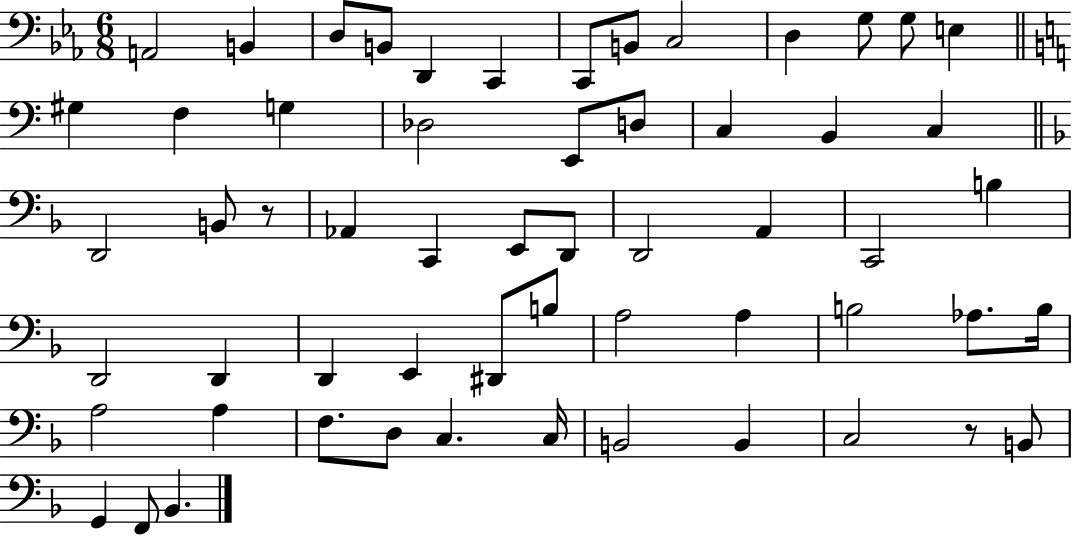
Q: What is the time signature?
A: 6/8